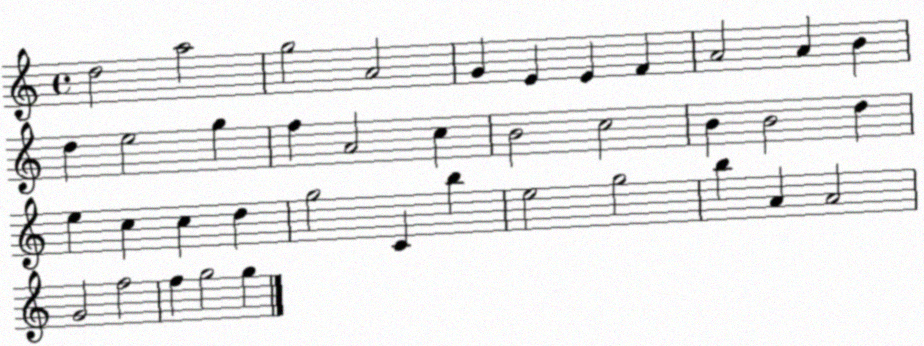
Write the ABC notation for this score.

X:1
T:
M:C
L:1/8
K:C
d4 a4 | g4 A4 | G2 E2 E2 F2 | A4 A2 B2 |
d2 e4 g2 | f2 A4 c2 | B4 c4 | B2 B4 d2 |
e2 c2 c2 d2 | g4 C2 b2 | e4 g4 | b2 A2 A4 |
G4 f4 | f2 g4 g2 |]